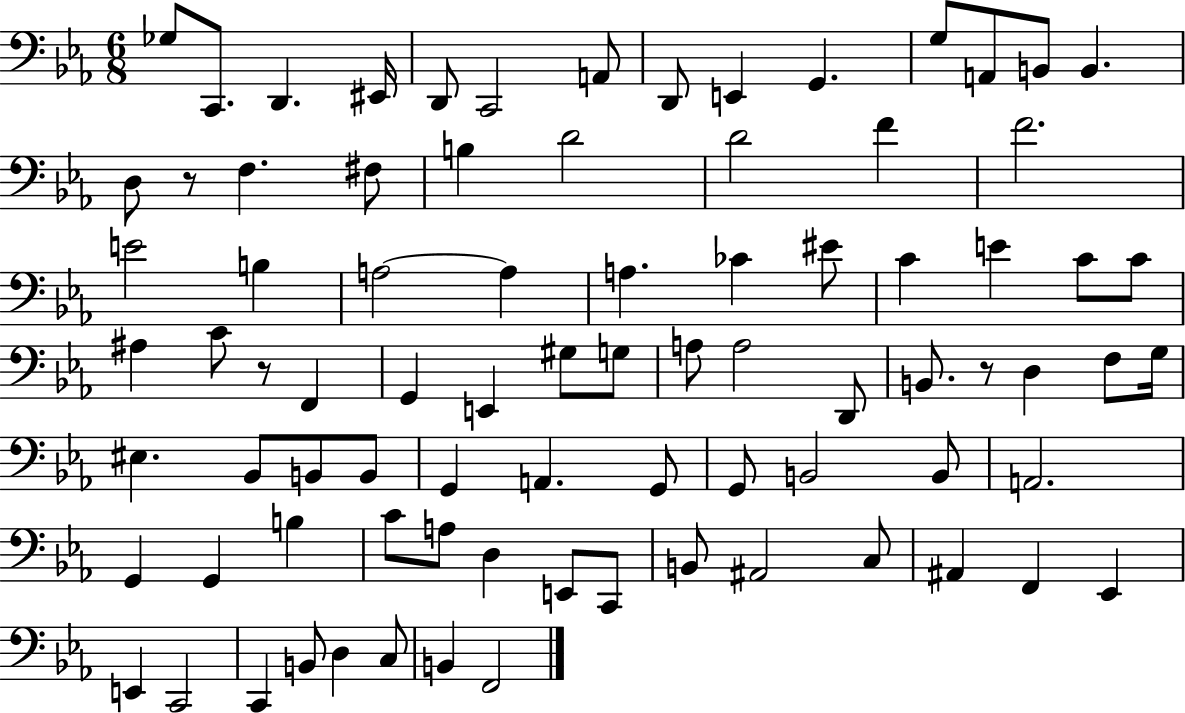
{
  \clef bass
  \numericTimeSignature
  \time 6/8
  \key ees \major
  ges8 c,8. d,4. eis,16 | d,8 c,2 a,8 | d,8 e,4 g,4. | g8 a,8 b,8 b,4. | \break d8 r8 f4. fis8 | b4 d'2 | d'2 f'4 | f'2. | \break e'2 b4 | a2~ a4 | a4. ces'4 eis'8 | c'4 e'4 c'8 c'8 | \break ais4 c'8 r8 f,4 | g,4 e,4 gis8 g8 | a8 a2 d,8 | b,8. r8 d4 f8 g16 | \break eis4. bes,8 b,8 b,8 | g,4 a,4. g,8 | g,8 b,2 b,8 | a,2. | \break g,4 g,4 b4 | c'8 a8 d4 e,8 c,8 | b,8 ais,2 c8 | ais,4 f,4 ees,4 | \break e,4 c,2 | c,4 b,8 d4 c8 | b,4 f,2 | \bar "|."
}